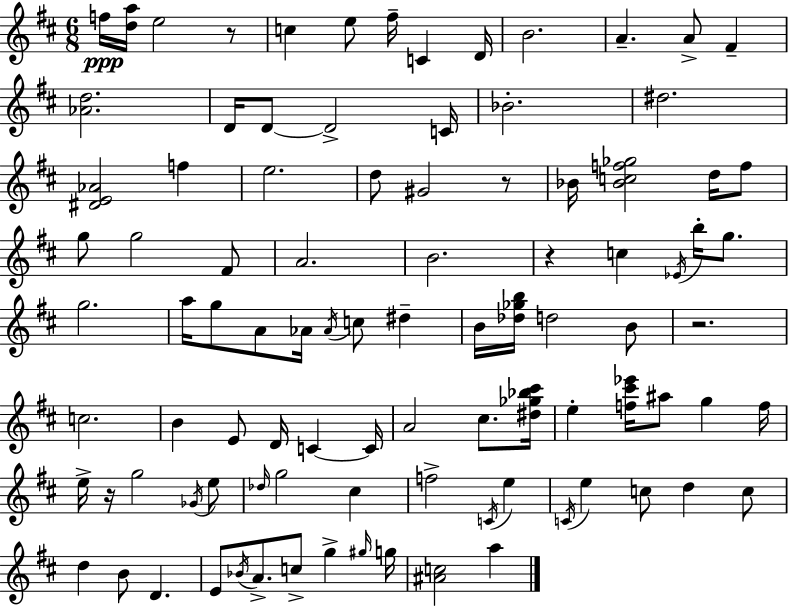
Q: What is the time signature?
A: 6/8